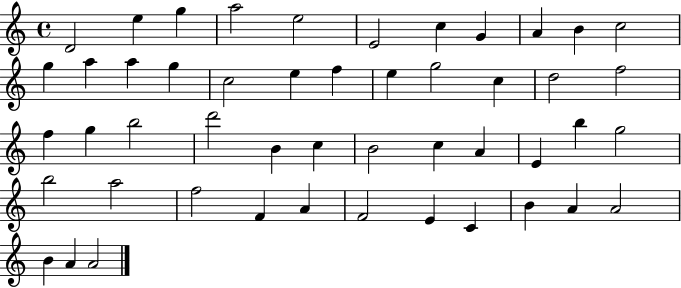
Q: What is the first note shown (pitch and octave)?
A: D4